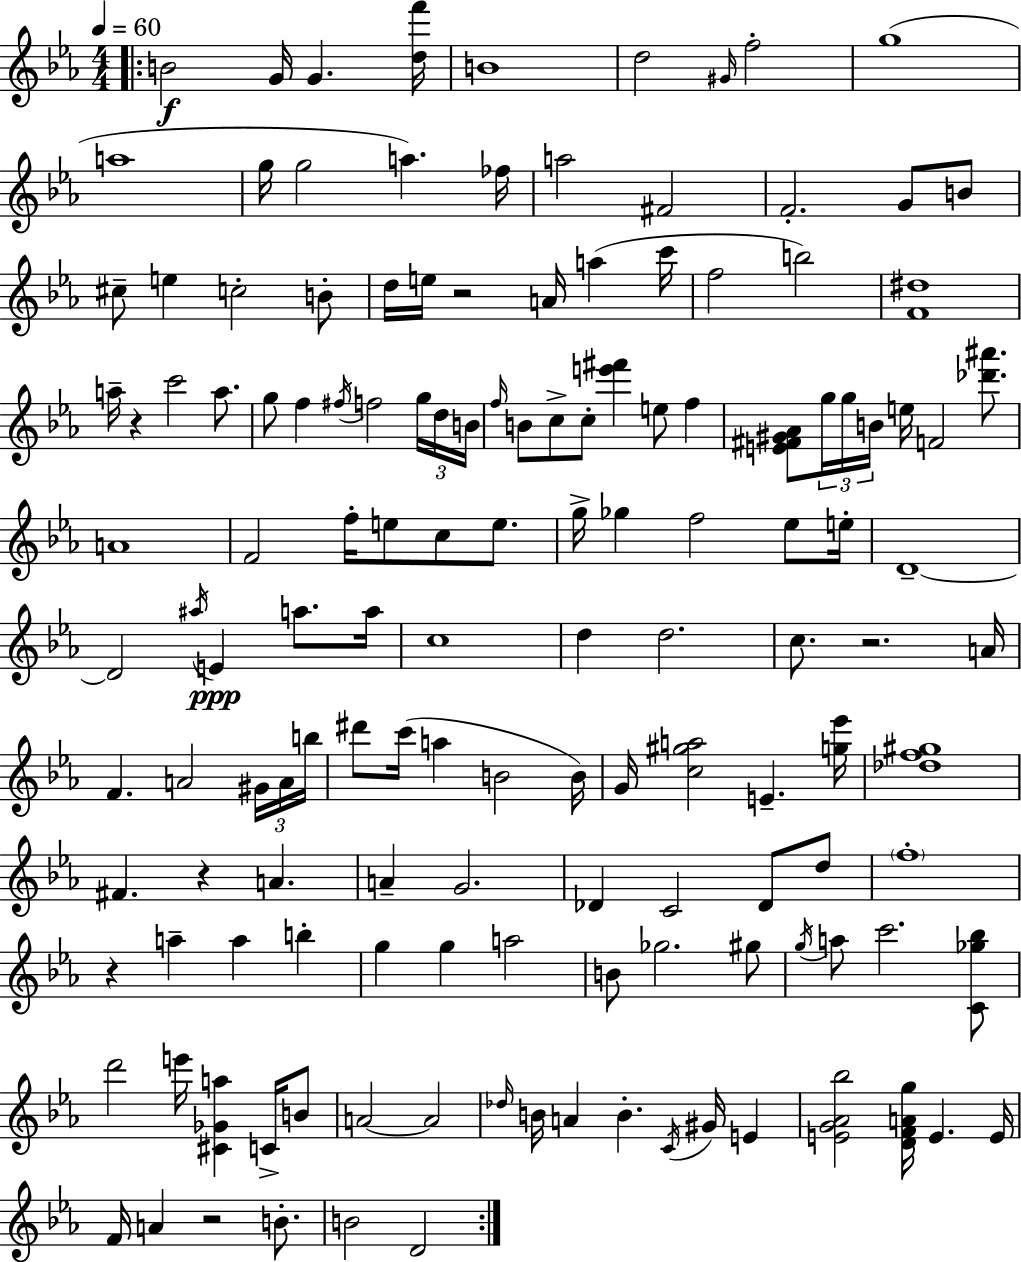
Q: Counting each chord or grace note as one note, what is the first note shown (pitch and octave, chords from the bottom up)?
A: B4